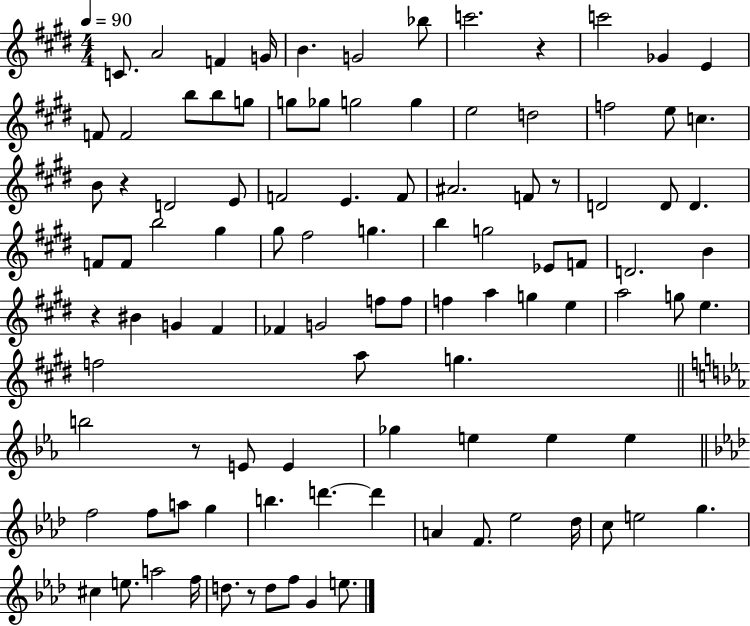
C4/e. A4/h F4/q G4/s B4/q. G4/h Bb5/e C6/h. R/q C6/h Gb4/q E4/q F4/e F4/h B5/e B5/e G5/e G5/e Gb5/e G5/h G5/q E5/h D5/h F5/h E5/e C5/q. B4/e R/q D4/h E4/e F4/h E4/q. F4/e A#4/h. F4/e R/e D4/h D4/e D4/q. F4/e F4/e B5/h G#5/q G#5/e F#5/h G5/q. B5/q G5/h Eb4/e F4/e D4/h. B4/q R/q B#4/q G4/q F#4/q Fb4/q G4/h F5/e F5/e F5/q A5/q G5/q E5/q A5/h G5/e E5/q. F5/h A5/e G5/q. B5/h R/e E4/e E4/q Gb5/q E5/q E5/q E5/q F5/h F5/e A5/e G5/q B5/q. D6/q. D6/q A4/q F4/e. Eb5/h Db5/s C5/e E5/h G5/q. C#5/q E5/e. A5/h F5/s D5/e. R/e D5/e F5/e G4/q E5/e.